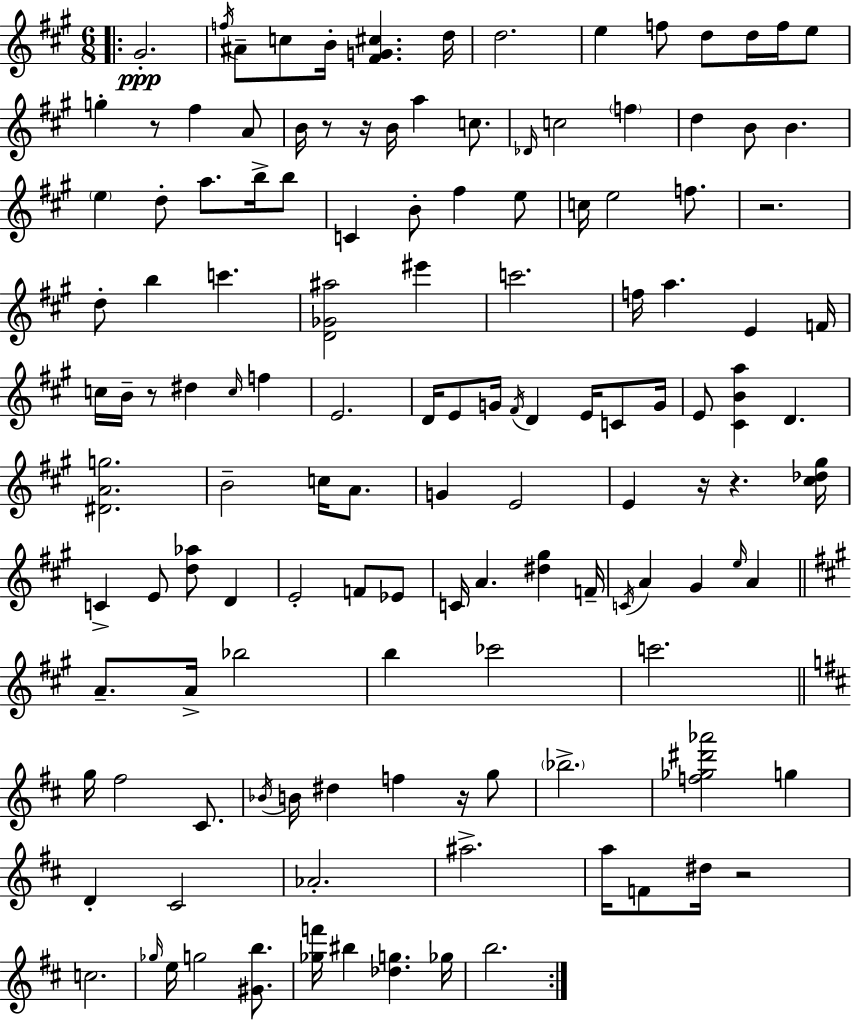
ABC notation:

X:1
T:
M:6/8
L:1/8
K:A
|: !ppp!.G6 | {/=f/2} !tenuto!^A =c .B/2 [^F=G^c]3 d/2 | d6 | e2 =f d d/2 =f/2 e |
.=g2 z f2 A | B/2 z z/2 B/2 a2 =c3/2 | {_D/2} =c4 =f2 | d2 B B3 |
e2 .d a3/2 !accent!b/2 b | =C2 .B f2 e | =c/2 e4 =f3/2 | z6 |
.d b2 =c'3 | [D_G^a]4 ^e'2 | =c'6 | =f/2 a3 E2 =F/2 |
=c/2 !tenuto!B/2 z ^d2 {=c/2} =f2 | E6 | D/2 E =G/2 {/F/2} D2 E/2 =C =G/2 | E [CBa]2 D3 |
[^DA=g]6 | !tenuto!B4 =c/2 A3/2 | =G2 E4 | E2 z/2 z3 [c_dg]/2 |
!accent!=C2 E [d_a] D2 | .E4 =F _E | =C/2 A3 [^dg]2 !tenuto!=F/2 | {/=C/2} A2 G2 {e/2} A2 ||
K:A
!tenuto!A3/2 !accent!A/2 _b4 | b2 _c'4 | =c'6 ||
K:D
g/2 f4 C3/2 | {/_B/2} =B/2 ^d2 =f2 z/2 g | !accent!_b6 | [=f_g^d'_a']4 =g2 |
.D2 C4 | ._A6 | !accent!^a6 | a/2 =F ^d/2 z4 |
=c6 | {_g/2} e/2 =g4 [^Gb]3/2 | [_g=f']/2 ^b2 [_d=g]3 _g/2 | b6 :|